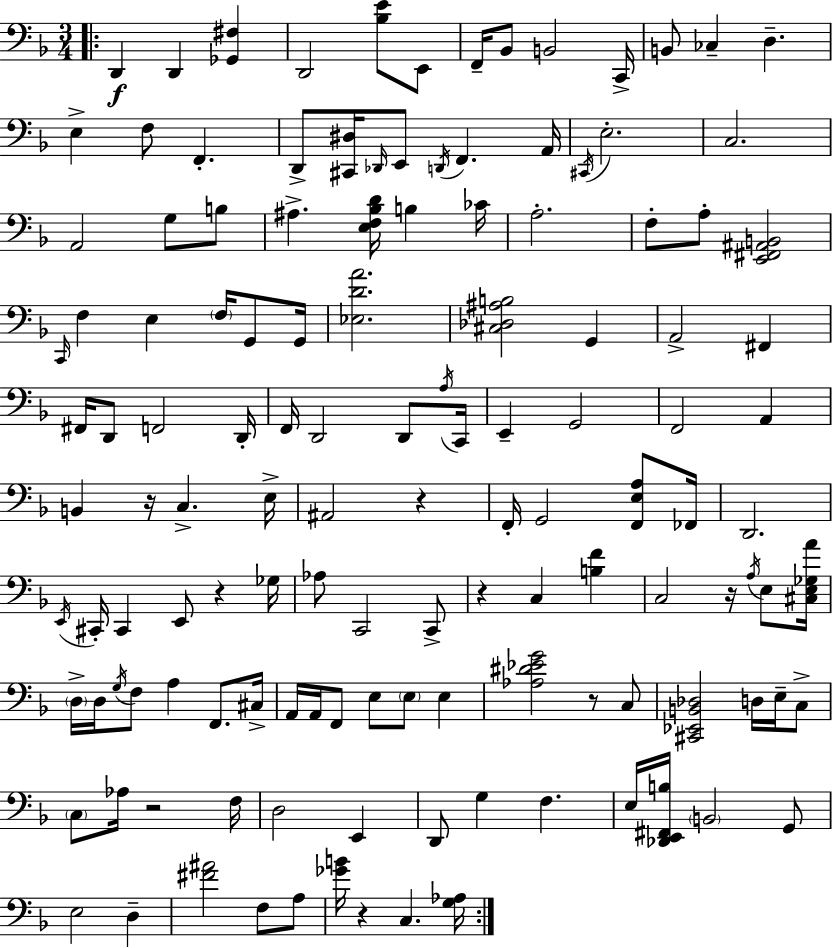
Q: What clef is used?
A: bass